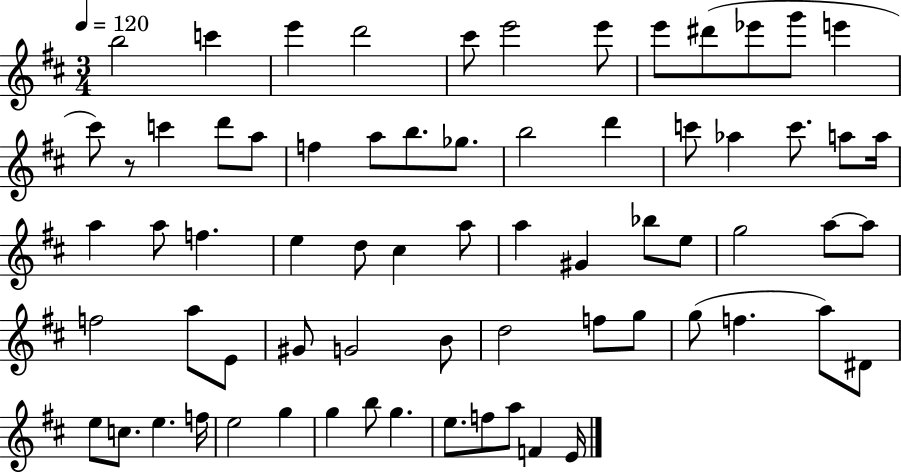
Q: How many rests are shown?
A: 1